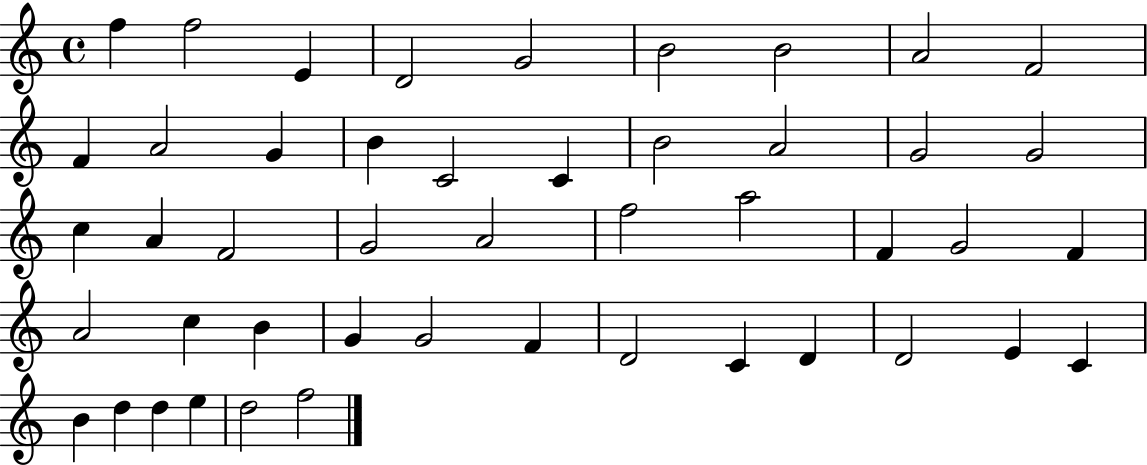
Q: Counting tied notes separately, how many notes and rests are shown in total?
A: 47